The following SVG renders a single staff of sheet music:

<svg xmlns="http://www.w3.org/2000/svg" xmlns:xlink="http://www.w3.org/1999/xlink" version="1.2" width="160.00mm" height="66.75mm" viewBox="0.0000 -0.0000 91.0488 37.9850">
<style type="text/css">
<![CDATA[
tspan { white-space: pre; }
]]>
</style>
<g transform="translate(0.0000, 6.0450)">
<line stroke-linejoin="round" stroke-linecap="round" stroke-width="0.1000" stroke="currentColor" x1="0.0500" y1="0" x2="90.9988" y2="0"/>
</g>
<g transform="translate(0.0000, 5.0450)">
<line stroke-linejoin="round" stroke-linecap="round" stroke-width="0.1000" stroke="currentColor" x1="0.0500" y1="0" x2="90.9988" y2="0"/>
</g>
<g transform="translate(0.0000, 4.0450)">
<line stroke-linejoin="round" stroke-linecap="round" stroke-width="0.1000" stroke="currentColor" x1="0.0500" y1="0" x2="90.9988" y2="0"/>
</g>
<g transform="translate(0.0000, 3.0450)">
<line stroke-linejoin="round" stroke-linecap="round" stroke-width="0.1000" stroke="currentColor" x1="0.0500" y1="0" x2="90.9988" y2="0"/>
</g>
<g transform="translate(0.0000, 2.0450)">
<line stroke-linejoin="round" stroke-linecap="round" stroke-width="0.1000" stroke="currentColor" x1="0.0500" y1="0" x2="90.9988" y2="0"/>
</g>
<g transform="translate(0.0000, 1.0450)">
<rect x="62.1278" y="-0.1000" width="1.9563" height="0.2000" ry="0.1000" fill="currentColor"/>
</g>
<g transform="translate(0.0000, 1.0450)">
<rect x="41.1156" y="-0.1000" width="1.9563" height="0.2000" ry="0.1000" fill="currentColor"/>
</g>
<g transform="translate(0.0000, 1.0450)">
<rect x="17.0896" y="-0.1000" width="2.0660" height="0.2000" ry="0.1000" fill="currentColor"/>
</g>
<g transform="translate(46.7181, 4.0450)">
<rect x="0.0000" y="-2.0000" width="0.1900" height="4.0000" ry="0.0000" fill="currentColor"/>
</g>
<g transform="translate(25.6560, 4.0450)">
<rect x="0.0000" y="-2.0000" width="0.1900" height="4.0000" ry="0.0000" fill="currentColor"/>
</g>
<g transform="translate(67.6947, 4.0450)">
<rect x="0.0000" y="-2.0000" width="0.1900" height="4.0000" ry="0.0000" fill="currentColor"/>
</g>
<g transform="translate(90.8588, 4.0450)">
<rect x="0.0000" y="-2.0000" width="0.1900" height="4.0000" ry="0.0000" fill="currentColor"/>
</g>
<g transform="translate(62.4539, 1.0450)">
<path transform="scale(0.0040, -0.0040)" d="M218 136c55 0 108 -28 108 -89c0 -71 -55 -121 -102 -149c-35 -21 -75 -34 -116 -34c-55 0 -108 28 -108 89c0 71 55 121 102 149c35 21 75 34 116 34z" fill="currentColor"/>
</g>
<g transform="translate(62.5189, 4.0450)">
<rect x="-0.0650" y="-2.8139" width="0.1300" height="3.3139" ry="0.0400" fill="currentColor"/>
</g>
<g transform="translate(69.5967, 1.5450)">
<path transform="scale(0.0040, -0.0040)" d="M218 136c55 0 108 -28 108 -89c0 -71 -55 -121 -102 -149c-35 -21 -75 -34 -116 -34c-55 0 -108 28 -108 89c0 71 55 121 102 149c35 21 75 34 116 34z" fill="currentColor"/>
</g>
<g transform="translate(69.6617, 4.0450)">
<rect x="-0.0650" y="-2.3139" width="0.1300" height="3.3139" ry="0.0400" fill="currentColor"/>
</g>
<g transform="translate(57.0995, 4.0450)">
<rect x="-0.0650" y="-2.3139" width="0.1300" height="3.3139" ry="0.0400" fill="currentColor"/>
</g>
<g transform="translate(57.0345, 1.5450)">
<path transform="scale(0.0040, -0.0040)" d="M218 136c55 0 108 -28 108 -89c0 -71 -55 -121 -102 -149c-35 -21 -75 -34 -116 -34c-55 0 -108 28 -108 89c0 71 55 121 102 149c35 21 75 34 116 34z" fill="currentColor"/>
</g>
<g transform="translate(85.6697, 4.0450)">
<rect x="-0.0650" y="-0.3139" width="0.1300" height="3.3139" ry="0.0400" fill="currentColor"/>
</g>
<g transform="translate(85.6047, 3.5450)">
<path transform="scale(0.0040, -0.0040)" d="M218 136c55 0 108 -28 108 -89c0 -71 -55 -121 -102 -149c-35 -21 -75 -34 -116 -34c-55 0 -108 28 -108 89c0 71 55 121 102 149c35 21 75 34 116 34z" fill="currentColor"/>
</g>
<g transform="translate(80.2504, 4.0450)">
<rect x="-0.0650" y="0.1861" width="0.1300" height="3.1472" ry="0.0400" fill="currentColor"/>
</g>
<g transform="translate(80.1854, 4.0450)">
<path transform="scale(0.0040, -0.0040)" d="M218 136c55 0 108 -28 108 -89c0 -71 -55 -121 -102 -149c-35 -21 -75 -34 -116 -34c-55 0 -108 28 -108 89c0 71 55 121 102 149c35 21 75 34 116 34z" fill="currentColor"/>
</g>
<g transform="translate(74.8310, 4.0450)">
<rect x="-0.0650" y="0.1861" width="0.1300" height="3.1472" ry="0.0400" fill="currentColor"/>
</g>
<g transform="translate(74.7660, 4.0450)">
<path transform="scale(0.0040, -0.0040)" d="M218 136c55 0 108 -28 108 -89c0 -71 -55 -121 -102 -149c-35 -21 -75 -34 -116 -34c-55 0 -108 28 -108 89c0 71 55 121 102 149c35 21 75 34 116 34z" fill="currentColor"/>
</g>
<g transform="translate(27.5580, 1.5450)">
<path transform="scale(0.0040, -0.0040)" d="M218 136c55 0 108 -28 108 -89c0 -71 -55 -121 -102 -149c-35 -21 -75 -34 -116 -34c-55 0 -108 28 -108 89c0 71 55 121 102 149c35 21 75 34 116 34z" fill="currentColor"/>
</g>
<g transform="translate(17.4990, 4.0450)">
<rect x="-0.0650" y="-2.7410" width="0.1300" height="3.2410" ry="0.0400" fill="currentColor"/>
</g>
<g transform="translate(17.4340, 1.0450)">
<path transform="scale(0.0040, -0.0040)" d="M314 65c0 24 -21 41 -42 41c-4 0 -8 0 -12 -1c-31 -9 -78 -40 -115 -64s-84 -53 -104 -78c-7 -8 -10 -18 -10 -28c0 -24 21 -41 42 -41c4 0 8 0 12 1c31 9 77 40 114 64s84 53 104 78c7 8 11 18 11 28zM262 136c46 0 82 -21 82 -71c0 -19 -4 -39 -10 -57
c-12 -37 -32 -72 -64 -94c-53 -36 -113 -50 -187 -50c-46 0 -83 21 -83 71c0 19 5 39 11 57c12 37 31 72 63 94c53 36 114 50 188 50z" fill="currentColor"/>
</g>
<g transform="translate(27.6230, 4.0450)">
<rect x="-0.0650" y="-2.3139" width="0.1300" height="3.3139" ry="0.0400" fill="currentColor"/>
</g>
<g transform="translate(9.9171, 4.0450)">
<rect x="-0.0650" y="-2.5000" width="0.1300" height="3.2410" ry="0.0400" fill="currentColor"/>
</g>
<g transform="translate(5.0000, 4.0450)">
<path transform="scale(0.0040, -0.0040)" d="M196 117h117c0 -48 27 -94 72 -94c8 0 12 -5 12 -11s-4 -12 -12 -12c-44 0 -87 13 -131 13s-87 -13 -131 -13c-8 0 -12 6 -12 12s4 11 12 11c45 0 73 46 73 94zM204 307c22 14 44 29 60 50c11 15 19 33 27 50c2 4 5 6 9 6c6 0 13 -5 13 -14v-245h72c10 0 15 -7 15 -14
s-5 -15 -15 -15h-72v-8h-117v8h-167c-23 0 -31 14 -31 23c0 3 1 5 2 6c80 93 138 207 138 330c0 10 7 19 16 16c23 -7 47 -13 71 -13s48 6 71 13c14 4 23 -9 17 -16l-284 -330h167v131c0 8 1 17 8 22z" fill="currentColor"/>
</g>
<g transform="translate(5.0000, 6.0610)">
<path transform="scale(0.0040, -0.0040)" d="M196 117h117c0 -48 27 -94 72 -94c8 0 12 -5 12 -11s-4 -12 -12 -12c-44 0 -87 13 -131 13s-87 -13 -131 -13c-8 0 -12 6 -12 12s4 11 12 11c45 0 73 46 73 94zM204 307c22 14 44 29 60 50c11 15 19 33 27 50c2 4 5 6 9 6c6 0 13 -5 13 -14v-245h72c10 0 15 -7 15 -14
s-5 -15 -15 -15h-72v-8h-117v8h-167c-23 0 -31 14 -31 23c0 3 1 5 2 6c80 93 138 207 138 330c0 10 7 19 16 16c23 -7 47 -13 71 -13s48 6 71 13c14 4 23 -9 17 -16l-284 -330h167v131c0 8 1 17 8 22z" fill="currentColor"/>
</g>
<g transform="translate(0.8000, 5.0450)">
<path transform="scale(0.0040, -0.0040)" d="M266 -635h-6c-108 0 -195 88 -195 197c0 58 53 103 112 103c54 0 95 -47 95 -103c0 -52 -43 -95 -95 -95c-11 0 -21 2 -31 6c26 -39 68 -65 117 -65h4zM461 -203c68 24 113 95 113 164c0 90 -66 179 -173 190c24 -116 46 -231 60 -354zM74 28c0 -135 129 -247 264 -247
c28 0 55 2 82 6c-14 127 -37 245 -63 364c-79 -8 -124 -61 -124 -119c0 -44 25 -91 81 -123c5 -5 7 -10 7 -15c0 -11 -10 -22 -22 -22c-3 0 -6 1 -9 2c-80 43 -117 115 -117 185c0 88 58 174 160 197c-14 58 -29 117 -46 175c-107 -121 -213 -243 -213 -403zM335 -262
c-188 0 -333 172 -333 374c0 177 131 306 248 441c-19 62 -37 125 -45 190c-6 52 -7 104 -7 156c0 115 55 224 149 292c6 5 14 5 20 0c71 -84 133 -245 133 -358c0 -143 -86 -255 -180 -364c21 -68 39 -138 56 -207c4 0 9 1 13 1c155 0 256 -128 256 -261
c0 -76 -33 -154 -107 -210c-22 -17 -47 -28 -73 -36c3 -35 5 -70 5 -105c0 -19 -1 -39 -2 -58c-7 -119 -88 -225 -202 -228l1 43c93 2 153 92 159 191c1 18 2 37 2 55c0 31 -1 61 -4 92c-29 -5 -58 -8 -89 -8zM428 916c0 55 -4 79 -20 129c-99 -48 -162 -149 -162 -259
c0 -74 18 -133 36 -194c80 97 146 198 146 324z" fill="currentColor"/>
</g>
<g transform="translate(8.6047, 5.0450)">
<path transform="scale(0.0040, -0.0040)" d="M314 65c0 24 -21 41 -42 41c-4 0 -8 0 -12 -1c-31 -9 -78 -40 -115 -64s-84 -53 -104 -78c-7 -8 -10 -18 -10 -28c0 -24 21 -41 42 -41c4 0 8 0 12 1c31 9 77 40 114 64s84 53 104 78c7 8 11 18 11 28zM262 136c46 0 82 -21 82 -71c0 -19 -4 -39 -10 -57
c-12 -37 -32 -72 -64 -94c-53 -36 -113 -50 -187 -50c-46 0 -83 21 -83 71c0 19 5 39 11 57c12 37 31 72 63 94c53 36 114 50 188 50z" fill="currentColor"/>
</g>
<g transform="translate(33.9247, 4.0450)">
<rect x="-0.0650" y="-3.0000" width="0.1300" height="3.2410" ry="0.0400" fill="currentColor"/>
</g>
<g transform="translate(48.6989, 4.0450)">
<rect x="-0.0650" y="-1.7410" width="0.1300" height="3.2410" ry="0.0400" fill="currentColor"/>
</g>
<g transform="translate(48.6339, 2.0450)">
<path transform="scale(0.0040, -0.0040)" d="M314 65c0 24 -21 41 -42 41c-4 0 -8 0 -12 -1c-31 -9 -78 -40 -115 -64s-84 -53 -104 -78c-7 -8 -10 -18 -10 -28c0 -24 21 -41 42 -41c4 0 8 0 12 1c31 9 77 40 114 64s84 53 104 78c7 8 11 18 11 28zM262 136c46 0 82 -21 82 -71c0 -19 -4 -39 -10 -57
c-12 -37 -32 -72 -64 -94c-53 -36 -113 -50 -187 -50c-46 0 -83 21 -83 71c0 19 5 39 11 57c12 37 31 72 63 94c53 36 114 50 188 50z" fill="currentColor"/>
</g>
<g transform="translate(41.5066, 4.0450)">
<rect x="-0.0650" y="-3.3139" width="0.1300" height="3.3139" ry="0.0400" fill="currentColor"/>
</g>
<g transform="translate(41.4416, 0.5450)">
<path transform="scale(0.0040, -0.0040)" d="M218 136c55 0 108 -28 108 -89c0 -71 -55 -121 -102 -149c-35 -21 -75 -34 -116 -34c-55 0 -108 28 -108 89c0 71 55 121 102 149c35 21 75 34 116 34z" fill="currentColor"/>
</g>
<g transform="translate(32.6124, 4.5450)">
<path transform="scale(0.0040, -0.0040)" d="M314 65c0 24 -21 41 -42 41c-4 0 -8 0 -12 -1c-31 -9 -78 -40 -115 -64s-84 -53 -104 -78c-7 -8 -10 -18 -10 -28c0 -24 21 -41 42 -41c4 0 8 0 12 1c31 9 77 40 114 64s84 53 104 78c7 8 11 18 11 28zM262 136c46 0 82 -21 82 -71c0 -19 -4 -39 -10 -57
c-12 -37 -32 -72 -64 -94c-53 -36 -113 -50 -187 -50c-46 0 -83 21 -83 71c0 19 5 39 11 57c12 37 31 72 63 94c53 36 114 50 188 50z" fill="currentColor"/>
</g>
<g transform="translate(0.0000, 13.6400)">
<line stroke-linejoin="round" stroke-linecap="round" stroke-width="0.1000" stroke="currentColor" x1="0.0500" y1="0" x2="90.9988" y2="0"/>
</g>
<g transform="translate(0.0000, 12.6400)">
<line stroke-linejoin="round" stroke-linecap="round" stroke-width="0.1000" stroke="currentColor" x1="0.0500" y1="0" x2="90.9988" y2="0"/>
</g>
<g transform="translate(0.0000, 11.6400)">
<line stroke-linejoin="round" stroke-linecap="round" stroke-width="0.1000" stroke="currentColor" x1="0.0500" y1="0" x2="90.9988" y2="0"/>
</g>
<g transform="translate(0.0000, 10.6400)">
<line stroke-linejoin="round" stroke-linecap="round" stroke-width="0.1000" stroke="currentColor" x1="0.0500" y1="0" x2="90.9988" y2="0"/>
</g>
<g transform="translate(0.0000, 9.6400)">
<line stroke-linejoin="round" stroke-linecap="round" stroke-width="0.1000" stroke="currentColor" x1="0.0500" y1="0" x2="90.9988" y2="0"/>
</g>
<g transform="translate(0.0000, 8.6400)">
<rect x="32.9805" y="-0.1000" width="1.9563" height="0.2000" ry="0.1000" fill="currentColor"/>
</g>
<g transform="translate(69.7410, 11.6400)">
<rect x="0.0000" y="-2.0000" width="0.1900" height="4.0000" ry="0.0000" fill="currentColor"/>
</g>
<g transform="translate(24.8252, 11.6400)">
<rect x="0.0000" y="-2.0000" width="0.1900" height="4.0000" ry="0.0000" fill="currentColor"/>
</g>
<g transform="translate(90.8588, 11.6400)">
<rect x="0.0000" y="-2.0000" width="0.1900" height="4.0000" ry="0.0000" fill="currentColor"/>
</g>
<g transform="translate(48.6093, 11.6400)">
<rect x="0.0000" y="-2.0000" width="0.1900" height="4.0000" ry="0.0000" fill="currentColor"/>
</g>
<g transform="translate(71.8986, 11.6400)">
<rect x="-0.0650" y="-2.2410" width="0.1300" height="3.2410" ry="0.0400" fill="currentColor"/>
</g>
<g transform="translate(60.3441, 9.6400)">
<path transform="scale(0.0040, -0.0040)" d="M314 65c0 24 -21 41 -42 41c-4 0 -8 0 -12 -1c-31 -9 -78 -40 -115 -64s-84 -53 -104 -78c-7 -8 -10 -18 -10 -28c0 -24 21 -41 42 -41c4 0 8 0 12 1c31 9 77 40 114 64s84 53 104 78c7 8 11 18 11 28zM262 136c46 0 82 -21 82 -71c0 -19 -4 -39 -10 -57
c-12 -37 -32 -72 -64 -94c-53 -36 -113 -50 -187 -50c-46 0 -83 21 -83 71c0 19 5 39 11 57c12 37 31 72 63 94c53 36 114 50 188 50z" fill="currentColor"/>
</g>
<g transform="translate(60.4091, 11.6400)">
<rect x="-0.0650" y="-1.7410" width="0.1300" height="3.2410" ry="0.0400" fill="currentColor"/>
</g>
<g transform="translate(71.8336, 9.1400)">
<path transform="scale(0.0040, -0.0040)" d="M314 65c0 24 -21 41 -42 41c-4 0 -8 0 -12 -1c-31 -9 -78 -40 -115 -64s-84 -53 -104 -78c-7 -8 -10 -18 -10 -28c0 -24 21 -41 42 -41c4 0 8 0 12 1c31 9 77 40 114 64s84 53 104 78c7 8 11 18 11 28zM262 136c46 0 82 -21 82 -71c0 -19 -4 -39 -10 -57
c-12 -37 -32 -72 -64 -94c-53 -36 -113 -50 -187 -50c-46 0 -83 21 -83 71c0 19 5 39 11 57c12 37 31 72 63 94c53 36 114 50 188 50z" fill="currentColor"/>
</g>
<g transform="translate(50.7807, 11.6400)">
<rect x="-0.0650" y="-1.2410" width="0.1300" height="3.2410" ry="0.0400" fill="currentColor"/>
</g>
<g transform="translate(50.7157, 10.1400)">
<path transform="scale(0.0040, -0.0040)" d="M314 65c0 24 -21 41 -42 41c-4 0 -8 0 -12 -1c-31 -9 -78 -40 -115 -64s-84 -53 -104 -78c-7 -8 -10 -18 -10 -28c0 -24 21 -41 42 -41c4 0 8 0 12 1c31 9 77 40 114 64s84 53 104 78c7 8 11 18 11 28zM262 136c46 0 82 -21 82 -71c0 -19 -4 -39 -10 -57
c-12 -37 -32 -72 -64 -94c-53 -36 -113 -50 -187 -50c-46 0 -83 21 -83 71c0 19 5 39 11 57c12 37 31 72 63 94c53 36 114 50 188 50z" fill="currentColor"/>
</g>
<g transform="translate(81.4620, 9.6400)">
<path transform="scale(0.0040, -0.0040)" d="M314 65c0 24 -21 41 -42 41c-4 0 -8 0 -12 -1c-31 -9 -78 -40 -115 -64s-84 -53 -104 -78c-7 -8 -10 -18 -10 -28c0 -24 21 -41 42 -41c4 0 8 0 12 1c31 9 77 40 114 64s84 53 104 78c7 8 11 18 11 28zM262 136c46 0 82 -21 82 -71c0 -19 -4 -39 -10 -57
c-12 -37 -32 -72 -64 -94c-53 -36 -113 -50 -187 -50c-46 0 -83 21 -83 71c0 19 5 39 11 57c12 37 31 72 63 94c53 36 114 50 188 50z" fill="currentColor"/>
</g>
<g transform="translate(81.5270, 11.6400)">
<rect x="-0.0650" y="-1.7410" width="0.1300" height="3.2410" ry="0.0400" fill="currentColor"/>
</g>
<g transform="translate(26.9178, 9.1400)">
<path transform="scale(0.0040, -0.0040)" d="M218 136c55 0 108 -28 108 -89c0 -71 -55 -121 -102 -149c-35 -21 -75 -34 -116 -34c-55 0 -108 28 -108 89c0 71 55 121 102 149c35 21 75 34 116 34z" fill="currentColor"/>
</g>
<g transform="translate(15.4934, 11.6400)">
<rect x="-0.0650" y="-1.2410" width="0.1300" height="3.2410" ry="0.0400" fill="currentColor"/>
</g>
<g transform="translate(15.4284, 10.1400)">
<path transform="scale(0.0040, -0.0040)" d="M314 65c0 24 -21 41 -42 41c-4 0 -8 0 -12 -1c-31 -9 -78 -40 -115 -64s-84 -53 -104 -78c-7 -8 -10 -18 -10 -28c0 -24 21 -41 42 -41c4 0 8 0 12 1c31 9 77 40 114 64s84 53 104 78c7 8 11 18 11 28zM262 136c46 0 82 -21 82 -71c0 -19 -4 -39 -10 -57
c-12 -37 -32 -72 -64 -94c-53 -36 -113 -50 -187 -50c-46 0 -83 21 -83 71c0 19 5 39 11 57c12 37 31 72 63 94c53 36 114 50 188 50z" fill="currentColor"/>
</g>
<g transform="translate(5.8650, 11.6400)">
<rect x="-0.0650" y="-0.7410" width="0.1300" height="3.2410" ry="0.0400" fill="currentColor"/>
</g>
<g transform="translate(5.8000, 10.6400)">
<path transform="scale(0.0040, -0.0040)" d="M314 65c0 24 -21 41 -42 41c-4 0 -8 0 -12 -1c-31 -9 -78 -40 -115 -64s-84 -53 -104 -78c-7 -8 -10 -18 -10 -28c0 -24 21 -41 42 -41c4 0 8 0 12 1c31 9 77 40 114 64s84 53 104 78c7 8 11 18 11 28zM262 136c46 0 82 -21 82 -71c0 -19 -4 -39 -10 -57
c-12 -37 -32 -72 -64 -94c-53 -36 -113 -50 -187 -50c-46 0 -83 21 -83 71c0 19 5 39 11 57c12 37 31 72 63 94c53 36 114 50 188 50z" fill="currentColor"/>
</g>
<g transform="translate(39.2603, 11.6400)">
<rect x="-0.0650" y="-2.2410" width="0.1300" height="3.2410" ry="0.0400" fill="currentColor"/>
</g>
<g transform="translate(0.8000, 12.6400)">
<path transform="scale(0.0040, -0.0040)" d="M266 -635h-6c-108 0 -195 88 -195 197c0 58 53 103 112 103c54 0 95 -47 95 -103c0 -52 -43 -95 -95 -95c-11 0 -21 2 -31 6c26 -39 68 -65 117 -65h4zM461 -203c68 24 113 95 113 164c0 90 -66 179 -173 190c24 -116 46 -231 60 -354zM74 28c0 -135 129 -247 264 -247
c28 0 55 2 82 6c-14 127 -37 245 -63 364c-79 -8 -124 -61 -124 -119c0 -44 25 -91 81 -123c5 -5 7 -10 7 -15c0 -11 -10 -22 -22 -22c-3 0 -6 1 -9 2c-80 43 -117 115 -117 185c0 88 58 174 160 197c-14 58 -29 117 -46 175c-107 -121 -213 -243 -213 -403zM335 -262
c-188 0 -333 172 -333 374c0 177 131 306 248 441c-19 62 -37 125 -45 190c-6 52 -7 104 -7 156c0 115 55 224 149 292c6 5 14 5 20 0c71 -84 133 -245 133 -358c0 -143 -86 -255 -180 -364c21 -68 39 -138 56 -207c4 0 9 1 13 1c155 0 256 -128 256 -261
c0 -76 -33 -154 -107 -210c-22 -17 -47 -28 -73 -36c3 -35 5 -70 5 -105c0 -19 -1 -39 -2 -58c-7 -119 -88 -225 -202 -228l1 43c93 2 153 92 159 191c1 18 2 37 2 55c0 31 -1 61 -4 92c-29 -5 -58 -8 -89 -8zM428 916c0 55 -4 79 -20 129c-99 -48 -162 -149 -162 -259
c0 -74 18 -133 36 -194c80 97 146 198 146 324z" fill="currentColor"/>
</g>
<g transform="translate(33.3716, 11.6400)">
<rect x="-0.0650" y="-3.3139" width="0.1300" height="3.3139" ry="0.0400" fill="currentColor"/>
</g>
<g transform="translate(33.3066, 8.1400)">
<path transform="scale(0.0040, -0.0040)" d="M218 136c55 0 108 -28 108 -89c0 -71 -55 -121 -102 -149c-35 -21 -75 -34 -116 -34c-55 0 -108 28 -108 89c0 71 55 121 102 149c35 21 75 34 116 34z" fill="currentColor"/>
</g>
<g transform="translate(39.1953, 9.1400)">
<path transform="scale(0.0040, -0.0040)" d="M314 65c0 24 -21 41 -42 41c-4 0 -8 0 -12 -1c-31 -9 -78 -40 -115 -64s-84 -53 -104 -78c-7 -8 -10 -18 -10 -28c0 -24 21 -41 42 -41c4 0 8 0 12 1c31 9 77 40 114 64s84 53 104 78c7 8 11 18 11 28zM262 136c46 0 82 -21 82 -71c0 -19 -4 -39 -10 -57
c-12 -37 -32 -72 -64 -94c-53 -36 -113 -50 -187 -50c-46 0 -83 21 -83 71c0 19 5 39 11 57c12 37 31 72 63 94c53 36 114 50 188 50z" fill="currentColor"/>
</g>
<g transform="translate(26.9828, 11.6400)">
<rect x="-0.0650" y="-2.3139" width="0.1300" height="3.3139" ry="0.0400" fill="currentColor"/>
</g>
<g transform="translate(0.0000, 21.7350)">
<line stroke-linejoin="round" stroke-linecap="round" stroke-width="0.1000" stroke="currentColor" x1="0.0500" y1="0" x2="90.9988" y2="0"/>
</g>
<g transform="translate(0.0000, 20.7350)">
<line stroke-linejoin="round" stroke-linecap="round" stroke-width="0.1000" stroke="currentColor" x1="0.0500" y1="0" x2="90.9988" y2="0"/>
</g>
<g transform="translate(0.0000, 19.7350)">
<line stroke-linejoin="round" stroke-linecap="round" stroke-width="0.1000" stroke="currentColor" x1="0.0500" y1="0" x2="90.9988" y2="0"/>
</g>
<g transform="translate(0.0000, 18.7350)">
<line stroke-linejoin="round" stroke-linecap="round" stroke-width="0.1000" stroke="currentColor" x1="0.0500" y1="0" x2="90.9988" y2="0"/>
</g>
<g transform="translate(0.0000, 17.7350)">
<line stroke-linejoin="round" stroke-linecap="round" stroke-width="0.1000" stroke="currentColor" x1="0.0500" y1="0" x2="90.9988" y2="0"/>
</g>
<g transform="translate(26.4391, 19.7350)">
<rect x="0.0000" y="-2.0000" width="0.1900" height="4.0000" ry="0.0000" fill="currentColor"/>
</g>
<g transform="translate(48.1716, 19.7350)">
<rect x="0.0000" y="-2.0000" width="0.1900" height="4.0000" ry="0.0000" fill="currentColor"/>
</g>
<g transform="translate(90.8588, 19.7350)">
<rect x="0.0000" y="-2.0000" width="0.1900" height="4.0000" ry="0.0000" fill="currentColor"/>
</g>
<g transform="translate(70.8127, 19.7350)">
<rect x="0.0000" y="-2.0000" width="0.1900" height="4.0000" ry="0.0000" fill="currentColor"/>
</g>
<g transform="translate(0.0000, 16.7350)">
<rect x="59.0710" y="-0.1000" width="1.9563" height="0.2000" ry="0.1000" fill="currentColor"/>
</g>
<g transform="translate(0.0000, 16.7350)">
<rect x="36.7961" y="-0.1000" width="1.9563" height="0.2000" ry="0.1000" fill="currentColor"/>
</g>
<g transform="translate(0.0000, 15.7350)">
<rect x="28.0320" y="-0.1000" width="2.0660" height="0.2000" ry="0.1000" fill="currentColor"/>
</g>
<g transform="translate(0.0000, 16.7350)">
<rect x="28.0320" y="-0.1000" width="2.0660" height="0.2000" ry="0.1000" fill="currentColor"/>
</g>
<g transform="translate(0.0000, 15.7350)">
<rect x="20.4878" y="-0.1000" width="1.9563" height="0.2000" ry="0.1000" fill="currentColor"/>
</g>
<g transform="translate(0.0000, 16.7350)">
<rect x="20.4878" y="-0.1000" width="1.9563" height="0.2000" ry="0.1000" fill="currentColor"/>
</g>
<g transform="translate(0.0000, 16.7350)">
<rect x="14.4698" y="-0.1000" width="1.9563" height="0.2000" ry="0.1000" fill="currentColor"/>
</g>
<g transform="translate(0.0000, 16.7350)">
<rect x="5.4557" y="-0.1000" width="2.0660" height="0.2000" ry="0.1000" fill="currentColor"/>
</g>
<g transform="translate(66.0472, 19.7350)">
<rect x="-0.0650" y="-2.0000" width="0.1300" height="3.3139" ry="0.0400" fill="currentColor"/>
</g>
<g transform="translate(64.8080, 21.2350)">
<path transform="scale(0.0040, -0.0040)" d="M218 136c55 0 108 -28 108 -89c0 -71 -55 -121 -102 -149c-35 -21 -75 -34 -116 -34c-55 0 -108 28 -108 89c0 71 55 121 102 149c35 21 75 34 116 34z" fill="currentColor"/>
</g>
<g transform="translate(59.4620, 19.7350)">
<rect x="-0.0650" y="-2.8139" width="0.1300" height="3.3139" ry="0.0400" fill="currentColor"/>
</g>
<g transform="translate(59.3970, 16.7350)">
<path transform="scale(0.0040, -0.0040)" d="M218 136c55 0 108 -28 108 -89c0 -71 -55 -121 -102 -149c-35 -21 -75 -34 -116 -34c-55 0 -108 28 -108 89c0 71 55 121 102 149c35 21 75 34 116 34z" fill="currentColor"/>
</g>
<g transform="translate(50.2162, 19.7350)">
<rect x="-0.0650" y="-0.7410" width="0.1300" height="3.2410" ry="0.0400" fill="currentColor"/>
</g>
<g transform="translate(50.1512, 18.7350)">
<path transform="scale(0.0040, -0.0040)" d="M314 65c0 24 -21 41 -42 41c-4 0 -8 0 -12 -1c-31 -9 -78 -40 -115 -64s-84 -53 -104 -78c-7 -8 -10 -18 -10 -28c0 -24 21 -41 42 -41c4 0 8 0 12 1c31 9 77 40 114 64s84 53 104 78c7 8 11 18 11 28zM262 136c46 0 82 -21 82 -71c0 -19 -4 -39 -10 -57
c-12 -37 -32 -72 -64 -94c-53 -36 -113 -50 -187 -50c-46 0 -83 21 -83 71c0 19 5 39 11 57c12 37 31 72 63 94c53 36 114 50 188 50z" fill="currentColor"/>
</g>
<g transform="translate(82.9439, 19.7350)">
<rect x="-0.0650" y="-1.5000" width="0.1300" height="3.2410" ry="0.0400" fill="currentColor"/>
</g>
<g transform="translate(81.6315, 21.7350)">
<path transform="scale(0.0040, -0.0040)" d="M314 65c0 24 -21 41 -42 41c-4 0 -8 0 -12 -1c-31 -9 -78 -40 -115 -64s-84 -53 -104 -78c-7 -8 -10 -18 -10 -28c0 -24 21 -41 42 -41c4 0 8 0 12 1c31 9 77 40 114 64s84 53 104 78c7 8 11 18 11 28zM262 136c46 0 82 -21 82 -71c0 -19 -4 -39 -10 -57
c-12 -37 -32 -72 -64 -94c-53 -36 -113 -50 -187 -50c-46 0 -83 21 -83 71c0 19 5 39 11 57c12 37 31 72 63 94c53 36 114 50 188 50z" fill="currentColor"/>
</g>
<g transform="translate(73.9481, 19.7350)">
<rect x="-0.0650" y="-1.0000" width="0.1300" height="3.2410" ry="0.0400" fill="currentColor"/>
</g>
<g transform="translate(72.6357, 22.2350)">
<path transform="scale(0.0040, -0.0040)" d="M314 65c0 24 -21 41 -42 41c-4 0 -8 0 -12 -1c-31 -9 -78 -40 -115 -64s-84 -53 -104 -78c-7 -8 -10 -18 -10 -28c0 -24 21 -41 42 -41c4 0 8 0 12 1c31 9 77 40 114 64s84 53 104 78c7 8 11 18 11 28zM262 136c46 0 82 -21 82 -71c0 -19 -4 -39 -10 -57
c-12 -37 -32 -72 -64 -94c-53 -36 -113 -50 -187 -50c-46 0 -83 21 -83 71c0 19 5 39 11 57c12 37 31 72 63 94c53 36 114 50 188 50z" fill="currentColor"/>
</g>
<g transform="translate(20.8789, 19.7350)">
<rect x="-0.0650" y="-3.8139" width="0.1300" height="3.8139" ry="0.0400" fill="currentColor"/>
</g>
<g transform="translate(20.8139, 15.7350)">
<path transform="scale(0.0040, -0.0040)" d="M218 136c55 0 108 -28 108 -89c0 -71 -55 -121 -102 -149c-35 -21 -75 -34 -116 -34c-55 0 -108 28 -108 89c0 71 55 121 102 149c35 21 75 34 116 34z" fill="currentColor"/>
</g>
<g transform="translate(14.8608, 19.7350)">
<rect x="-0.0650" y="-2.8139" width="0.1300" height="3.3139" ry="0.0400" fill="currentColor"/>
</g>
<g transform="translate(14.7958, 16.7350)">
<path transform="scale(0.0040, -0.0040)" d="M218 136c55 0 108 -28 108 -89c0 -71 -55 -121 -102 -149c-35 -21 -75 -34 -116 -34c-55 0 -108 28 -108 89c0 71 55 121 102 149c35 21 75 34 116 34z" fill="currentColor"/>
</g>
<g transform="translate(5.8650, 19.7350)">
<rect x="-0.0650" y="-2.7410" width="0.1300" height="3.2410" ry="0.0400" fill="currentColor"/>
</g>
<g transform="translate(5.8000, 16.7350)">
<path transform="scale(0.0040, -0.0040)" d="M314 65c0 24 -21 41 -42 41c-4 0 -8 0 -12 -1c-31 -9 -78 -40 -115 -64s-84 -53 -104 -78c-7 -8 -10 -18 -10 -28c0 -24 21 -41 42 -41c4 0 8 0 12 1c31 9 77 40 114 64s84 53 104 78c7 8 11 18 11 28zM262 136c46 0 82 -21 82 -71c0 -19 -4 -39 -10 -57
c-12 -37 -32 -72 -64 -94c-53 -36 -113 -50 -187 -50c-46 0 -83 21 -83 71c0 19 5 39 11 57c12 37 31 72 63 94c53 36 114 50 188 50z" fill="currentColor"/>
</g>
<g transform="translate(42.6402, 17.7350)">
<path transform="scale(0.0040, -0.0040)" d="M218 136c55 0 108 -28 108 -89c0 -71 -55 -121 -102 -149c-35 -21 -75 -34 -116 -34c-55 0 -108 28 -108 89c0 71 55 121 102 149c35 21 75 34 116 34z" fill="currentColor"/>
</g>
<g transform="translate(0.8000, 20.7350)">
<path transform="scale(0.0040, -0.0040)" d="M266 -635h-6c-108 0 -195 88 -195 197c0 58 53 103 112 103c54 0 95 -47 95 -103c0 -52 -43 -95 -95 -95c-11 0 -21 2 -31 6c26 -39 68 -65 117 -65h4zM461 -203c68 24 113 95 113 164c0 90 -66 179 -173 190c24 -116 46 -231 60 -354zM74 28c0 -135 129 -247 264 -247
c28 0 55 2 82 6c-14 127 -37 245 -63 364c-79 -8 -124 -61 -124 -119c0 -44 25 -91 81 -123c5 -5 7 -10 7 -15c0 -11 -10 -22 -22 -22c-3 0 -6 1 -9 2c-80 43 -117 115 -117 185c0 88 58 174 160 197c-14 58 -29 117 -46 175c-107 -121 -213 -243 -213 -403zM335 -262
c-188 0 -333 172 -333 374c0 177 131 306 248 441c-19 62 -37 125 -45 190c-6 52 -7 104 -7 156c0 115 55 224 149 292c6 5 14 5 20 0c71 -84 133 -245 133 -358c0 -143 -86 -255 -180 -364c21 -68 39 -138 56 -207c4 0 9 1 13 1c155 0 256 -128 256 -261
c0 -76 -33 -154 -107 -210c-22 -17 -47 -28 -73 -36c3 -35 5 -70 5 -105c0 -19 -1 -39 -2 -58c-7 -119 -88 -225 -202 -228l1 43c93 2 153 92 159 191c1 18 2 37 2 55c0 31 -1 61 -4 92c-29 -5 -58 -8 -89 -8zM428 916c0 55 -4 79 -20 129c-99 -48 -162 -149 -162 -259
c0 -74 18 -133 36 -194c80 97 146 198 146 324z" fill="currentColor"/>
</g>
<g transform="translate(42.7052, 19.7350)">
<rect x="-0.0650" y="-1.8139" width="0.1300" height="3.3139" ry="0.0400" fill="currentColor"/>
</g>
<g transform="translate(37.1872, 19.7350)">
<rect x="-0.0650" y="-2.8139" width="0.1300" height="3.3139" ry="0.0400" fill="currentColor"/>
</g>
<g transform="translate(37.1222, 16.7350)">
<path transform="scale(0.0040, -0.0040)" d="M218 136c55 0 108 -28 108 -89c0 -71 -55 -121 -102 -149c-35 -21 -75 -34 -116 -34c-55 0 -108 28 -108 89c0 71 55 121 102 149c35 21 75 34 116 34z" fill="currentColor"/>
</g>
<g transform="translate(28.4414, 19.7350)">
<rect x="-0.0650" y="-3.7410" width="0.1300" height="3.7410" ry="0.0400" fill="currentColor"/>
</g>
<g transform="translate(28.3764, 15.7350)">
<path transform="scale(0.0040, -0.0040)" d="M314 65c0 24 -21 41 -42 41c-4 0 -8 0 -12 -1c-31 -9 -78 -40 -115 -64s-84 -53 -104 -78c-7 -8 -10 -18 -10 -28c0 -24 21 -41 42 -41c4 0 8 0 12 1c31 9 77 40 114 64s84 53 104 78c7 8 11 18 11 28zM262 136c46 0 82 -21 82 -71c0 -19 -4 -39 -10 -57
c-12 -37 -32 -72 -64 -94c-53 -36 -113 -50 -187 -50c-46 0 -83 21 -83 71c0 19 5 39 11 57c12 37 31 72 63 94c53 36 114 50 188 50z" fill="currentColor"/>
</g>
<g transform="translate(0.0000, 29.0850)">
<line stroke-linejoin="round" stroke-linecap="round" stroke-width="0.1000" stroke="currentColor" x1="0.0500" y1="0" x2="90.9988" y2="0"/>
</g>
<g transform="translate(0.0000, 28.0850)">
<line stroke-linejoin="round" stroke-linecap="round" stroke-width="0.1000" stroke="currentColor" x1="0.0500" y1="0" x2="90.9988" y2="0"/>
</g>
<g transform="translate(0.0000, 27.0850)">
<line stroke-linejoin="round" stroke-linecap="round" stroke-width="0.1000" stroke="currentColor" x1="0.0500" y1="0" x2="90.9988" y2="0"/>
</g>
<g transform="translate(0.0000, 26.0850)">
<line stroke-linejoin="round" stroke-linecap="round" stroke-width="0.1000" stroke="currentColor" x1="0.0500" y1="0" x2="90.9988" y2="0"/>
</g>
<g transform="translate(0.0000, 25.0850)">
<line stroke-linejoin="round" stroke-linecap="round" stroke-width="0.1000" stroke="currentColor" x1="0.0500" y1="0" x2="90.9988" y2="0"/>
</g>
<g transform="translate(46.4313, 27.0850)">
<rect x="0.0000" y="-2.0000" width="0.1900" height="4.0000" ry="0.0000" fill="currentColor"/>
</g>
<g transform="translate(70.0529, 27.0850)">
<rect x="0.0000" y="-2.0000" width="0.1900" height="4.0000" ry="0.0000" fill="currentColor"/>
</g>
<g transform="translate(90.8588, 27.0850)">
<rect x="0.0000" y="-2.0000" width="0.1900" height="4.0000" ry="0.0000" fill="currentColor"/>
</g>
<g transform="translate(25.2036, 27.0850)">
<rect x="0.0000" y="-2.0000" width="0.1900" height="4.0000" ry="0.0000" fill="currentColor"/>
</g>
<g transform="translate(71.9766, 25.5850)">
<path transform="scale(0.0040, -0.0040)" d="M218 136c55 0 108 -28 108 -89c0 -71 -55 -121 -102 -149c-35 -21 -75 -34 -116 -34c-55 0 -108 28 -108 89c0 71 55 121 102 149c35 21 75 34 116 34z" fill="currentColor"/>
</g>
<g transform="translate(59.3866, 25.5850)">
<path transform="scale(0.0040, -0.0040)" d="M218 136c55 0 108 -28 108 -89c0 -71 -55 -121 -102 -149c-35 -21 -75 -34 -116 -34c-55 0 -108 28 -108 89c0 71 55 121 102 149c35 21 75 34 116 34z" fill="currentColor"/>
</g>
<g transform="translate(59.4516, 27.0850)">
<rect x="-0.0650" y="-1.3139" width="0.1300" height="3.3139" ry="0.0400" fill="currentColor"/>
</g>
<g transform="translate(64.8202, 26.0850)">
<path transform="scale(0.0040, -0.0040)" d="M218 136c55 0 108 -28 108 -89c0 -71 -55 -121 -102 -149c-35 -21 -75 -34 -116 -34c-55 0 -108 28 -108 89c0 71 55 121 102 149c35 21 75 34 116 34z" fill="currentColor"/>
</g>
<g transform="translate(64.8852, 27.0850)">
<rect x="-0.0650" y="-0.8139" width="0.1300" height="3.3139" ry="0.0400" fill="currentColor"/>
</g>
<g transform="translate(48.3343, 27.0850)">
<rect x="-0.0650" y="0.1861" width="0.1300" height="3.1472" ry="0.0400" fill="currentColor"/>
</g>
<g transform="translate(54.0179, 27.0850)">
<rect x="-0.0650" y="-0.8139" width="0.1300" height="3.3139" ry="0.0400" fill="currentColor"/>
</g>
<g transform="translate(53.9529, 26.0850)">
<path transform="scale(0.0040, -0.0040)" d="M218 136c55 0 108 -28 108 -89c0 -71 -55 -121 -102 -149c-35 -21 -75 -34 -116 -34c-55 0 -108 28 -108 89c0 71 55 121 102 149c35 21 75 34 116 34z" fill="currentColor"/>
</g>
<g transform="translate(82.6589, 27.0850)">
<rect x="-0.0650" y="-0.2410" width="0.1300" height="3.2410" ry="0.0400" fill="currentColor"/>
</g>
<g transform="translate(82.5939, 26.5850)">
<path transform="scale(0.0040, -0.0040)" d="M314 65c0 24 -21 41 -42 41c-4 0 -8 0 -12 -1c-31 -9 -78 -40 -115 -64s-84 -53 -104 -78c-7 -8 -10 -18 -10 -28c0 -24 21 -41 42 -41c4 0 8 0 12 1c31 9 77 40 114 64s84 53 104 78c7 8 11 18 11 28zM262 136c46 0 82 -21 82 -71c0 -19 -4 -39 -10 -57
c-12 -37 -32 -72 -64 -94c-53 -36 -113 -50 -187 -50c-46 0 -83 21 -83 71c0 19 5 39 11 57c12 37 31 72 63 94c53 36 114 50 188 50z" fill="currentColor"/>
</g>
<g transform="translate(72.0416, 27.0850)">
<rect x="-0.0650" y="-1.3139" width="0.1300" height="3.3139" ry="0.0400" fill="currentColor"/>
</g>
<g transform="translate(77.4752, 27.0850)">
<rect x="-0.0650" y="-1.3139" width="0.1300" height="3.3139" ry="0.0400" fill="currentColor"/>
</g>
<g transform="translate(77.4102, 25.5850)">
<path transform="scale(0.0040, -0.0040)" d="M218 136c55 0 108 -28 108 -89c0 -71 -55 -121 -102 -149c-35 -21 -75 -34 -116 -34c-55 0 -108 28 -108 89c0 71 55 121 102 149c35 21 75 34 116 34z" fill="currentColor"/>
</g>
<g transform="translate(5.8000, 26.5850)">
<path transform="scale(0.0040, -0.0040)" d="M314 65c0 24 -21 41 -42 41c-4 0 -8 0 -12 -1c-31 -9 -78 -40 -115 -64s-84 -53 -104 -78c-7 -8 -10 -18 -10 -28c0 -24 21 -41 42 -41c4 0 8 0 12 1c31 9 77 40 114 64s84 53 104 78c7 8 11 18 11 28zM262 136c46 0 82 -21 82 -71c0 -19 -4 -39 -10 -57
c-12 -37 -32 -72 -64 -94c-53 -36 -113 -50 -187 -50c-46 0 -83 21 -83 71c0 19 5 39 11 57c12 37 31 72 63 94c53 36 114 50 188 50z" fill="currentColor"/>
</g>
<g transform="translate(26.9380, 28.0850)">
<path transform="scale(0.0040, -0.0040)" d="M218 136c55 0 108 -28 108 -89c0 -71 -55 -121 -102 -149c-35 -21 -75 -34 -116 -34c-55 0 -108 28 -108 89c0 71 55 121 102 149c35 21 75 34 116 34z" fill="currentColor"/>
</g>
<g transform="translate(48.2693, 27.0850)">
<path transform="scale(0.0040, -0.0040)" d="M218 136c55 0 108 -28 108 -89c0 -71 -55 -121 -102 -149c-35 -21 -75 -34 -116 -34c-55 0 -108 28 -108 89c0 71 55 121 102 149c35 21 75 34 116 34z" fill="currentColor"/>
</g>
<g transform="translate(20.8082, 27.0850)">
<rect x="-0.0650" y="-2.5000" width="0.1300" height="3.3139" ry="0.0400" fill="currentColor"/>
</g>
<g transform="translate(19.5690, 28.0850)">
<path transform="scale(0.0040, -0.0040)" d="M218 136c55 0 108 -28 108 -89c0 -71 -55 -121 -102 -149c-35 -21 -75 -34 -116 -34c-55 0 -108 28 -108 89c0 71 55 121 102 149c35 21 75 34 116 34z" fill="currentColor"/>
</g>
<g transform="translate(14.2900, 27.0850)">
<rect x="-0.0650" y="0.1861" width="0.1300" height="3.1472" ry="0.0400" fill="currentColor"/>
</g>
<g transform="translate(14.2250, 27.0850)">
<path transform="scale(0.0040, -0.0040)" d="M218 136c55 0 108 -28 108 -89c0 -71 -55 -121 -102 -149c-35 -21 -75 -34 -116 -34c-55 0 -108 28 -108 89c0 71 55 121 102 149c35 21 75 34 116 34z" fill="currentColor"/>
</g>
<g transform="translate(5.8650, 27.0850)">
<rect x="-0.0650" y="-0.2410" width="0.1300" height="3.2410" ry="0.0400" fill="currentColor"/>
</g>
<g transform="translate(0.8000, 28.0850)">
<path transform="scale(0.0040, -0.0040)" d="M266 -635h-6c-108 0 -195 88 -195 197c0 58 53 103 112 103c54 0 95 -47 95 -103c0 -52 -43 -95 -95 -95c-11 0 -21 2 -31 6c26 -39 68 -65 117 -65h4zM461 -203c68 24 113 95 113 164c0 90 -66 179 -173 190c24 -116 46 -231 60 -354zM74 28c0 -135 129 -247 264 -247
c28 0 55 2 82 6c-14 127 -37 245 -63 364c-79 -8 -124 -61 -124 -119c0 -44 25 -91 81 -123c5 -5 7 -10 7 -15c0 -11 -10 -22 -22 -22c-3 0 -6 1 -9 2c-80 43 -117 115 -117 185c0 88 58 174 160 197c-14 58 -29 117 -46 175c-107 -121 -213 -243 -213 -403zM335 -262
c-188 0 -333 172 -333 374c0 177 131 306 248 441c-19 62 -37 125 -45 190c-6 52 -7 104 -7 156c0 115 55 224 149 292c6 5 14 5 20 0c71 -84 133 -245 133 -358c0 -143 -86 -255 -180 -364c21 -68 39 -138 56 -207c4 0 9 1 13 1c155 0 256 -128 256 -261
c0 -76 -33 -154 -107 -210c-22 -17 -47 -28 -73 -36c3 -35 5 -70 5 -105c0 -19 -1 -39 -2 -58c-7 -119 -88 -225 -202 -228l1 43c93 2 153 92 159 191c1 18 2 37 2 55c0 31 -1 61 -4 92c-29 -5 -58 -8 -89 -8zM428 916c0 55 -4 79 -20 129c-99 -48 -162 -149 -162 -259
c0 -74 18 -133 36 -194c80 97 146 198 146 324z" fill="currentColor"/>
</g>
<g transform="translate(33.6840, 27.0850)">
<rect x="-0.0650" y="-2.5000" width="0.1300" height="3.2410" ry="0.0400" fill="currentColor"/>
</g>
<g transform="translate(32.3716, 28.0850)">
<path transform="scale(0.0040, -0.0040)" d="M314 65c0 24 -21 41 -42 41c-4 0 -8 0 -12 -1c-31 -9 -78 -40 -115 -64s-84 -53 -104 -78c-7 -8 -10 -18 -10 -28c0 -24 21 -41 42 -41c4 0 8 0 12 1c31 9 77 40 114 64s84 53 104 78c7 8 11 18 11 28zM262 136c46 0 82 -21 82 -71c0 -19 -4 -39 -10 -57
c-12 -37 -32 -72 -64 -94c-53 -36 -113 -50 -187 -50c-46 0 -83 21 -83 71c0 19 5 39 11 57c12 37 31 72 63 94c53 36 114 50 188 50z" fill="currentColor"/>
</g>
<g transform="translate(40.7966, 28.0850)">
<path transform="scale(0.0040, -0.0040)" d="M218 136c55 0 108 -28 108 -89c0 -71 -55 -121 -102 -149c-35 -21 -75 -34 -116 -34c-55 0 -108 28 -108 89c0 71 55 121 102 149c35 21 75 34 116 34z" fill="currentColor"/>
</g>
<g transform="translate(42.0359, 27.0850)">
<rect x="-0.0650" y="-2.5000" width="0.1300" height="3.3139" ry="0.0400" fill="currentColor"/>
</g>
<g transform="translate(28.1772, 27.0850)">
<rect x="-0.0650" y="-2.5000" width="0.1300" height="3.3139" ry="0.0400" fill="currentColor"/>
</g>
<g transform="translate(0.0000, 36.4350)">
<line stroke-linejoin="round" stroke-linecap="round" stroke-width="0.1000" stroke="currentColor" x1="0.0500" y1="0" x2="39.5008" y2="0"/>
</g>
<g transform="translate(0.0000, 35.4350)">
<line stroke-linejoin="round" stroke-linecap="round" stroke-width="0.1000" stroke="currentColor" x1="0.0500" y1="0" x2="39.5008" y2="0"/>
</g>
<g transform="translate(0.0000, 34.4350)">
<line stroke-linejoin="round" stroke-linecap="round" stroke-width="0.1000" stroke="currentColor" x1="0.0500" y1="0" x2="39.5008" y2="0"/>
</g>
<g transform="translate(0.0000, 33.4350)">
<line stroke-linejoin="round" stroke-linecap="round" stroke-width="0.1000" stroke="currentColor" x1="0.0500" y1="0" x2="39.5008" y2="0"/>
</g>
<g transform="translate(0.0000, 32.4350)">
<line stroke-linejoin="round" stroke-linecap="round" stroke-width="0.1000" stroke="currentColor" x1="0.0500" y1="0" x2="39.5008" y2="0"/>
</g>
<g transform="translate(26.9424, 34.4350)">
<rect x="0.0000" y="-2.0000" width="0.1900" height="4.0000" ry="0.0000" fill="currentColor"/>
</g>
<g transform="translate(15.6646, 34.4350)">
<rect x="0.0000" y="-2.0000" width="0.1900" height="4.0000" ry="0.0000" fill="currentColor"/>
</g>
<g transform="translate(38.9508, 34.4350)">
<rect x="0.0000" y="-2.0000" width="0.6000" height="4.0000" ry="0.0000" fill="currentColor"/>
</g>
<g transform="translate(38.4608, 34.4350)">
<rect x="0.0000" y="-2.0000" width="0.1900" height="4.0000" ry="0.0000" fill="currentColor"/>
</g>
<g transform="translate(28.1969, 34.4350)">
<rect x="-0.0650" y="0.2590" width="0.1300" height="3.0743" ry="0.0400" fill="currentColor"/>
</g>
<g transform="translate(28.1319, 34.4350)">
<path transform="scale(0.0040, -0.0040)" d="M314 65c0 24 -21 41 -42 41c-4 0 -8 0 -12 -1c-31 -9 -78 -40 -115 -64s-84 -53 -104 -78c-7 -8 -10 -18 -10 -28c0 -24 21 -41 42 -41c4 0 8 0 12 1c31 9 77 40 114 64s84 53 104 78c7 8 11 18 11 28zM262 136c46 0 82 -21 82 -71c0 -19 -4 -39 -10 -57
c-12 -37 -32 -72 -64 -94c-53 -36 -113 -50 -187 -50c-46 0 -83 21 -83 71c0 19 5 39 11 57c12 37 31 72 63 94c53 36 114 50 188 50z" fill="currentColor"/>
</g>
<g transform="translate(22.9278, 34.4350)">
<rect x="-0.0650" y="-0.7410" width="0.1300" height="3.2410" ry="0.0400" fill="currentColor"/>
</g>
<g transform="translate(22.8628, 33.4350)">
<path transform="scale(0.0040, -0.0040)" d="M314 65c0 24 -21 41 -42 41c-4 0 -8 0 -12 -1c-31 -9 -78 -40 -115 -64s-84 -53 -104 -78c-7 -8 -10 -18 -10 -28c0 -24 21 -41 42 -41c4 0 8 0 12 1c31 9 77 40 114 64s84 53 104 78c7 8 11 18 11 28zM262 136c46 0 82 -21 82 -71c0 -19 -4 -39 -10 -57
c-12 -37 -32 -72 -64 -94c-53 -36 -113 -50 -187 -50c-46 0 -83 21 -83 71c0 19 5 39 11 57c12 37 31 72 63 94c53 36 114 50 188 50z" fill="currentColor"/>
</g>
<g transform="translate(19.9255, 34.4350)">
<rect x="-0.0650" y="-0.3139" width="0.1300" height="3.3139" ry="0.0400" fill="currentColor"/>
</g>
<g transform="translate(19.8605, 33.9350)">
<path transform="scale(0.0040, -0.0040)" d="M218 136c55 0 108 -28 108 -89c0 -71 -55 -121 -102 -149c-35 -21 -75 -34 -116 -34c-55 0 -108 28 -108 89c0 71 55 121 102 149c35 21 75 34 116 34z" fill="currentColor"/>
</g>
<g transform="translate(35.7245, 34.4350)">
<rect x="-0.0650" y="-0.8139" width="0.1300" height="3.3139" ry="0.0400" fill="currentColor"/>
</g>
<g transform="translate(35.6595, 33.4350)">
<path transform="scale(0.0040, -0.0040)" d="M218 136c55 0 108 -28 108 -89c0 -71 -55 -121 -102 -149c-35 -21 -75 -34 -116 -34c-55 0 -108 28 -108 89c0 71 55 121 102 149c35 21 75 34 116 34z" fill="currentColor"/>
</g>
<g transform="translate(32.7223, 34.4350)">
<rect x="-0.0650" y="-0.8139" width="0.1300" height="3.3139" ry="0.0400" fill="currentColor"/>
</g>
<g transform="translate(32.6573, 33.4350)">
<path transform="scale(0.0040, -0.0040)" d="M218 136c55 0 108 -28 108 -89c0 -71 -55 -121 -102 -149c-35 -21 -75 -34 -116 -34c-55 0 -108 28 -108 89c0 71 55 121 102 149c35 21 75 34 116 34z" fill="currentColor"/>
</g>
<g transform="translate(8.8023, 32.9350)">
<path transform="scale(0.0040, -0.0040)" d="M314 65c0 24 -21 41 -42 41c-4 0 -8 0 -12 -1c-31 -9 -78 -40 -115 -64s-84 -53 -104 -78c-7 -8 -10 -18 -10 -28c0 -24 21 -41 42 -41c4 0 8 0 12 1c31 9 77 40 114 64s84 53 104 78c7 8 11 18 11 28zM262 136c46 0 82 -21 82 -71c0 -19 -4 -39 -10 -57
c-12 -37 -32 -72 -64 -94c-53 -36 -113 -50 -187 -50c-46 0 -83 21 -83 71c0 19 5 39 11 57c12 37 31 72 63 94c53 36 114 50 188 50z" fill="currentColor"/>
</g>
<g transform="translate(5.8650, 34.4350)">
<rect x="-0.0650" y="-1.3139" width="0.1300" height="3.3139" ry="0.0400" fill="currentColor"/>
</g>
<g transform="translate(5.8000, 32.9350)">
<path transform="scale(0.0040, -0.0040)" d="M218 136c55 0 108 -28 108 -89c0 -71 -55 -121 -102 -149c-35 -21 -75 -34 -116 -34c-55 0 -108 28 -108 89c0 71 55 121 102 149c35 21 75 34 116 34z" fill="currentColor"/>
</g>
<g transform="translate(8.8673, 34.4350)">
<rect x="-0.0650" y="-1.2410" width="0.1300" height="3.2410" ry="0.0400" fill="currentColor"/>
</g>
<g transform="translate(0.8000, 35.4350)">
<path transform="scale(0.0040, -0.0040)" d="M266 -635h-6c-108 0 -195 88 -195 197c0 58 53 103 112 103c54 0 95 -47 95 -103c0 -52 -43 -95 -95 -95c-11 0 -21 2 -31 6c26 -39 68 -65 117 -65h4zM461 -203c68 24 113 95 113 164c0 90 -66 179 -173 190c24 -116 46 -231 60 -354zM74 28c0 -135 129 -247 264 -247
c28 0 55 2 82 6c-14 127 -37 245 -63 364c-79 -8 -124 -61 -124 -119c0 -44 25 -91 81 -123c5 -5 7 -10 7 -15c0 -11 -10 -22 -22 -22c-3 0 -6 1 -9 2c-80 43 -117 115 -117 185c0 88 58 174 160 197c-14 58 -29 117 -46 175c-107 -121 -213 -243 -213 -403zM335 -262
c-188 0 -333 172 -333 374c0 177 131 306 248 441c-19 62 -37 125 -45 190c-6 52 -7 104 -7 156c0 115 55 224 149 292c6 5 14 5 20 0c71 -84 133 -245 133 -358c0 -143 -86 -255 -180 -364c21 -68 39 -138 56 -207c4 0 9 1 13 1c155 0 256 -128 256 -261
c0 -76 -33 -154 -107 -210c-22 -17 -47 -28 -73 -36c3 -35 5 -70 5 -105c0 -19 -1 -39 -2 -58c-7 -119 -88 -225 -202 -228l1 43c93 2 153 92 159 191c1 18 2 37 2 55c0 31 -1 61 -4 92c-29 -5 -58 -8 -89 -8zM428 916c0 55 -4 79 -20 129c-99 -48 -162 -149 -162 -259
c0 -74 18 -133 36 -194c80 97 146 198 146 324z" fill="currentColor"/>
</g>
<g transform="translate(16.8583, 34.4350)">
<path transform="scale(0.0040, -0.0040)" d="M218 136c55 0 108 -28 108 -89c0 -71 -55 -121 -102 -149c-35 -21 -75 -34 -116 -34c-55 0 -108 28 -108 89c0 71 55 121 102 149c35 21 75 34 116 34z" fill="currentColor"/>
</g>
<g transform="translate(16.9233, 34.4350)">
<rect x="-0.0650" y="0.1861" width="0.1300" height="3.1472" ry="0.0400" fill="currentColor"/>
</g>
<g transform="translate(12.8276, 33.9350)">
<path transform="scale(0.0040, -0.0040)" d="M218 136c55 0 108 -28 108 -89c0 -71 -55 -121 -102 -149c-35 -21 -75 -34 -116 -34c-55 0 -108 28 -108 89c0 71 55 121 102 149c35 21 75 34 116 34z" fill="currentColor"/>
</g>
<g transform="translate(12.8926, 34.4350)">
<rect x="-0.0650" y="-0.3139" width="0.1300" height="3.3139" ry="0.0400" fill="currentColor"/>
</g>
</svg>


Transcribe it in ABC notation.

X:1
T:
M:4/4
L:1/8
K:C
G4 a4 | g2 A4 b2 | f4 g2 a2 | g2 B2 B2 c2 |
d4 e4 | g2 b2 g4 | e4 f4 | g4 f4 |
a4 a2 c'2 | c'4 a2 f2 | d4 a2 F2 | D4 E4 |
c4 B2 G2 | G2 G4 G2 | B2 d2 e2 d2 | e2 e2 c4 |
e2 e4 c2 | B2 c2 d4 | B4 d2 d2 |]